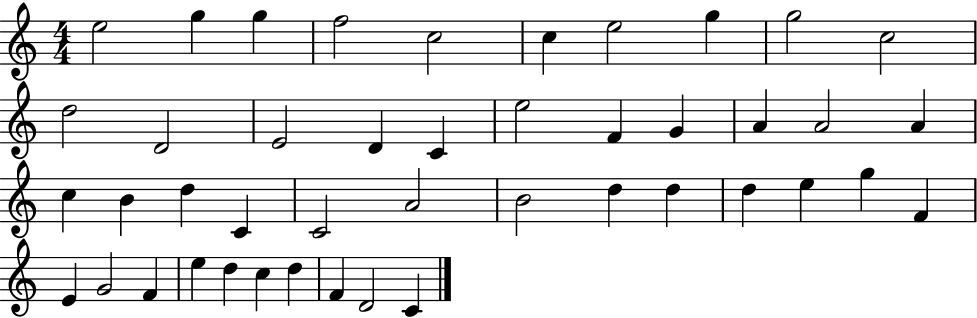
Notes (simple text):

E5/h G5/q G5/q F5/h C5/h C5/q E5/h G5/q G5/h C5/h D5/h D4/h E4/h D4/q C4/q E5/h F4/q G4/q A4/q A4/h A4/q C5/q B4/q D5/q C4/q C4/h A4/h B4/h D5/q D5/q D5/q E5/q G5/q F4/q E4/q G4/h F4/q E5/q D5/q C5/q D5/q F4/q D4/h C4/q